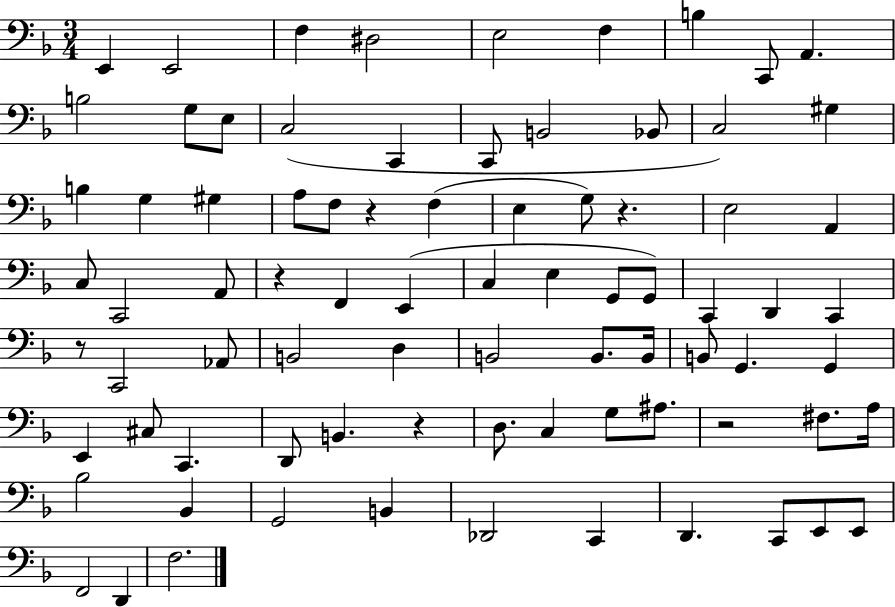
X:1
T:
M:3/4
L:1/8
K:F clef=bass
E,,2 E,,4 | F,2 ^D,4 | E,4 F,2 | =B,2 C,, A,,3 |
=B,4 G, E, | (C,4 C,,2 | C,, =B,,4 _B,, | C,4) ^G,2 |
=B,2 G,2 ^G,2 | A, F, z2 (F,2 | E,2 G,) z3 | E,4 A,,2 |
C, C,,4 A,, | z2 F,,2 (E,,2 | C,2 E,2 G,, G,,) | C,,2 D,,2 C,,2 |
z C,,4 _A,, | =B,,4 D,2 | =B,,4 =B,,3/2 =B,,/2 | =B,, G,,3 G,,2 |
E,,2 ^C, =C,,3 | D,, =B,,3 z2 | D,3/2 C,2 G, ^A,3/2 | z4 ^F,3/2 A,/2 |
B,4 B,,2 | G,,4 =B,,2 | _D,,4 C,,2 | D,,3 C,, E,, E,, |
F,,4 D,,2 | F,6 |]